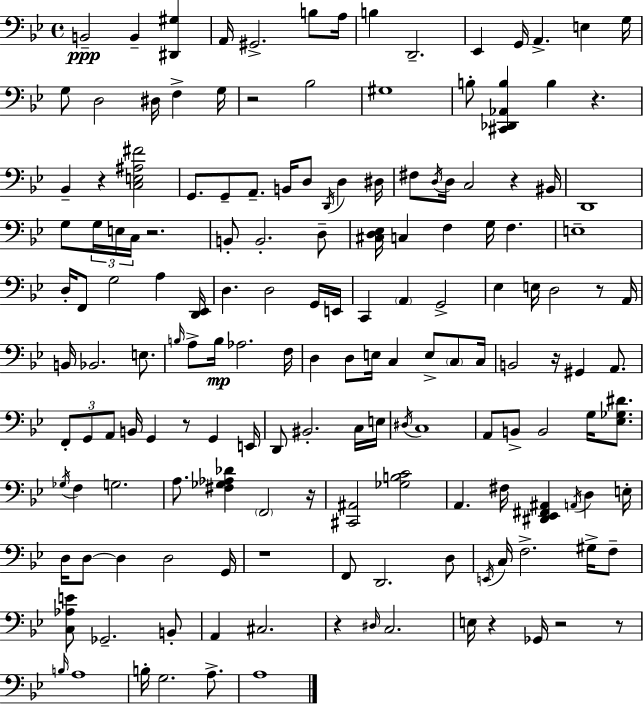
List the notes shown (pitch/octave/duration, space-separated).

B2/h B2/q [D#2,G#3]/q A2/s G#2/h. B3/e A3/s B3/q D2/h. Eb2/q G2/s A2/q. E3/q G3/s G3/e D3/h D#3/s F3/q G3/s R/h Bb3/h G#3/w B3/e [C#2,Db2,Ab2,B3]/q B3/q R/q. Bb2/q R/q [C3,E3,A#3,F#4]/h G2/e. G2/e A2/e. B2/s D3/e {D2/s} D3/q D#3/s F#3/e {D3/s} D3/s C3/h R/q B#2/s D2/w G3/e 3(G3/s E3/s C3/s) R/h. B2/e B2/h. D3/e [C#3,D3,Eb3]/s C3/q F3/q G3/s F3/q. E3/w D3/s F2/e G3/h A3/q [D2,Eb2]/s D3/q. D3/h G2/s E2/s C2/q A2/q G2/h Eb3/q E3/s D3/h R/e A2/s B2/s Bb2/h. E3/e. {B3/s} A3/e B3/s Ab3/h. F3/s D3/q D3/e E3/s C3/q E3/e C3/e C3/s B2/h R/s G#2/q A2/e. 3(F2/e G2/e A2/e) B2/s G2/q R/e G2/q E2/s D2/e B#2/h. C3/s E3/s {D#3/s} C3/w A2/e B2/e B2/h G3/s [Eb3,Gb3,D#4]/e. {Gb3/s} F3/q G3/h. A3/e. [F#3,Gb3,Ab3,Db4]/q F2/h R/s [C#2,A#2]/h [Gb3,B3,C4]/h A2/q. F#3/s [D#2,Eb2,F#2,A#2]/q {A2/s} D3/q E3/s D3/s D3/e D3/q D3/h G2/s R/w F2/e D2/h. D3/e {E2/s} C3/s F3/h. G#3/s F3/e [C3,Ab3,E4]/e Gb2/h. B2/e A2/q C#3/h. R/q {D#3/s} C3/h. E3/s R/q Gb2/s R/h R/e {B3/s} A3/w B3/s G3/h. A3/e. A3/w